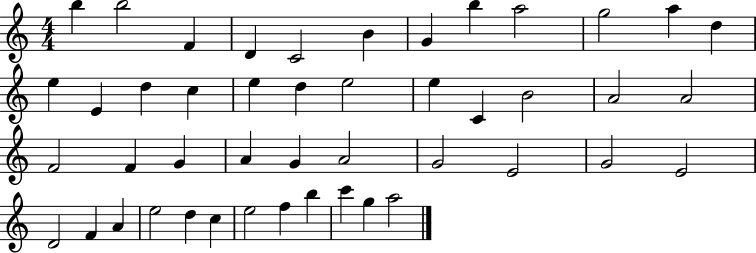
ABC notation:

X:1
T:
M:4/4
L:1/8
K:C
b2 b4 F2 | D2 C4 B2 | G2 b2 a4 | g4 a2 d2 |
e2 E2 d2 c2 | e2 d2 e4 | e2 C2 B4 | A4 A4 |
F4 F2 G2 | A2 G2 A4 | G4 E4 | G4 E4 |
D4 F2 A2 | e4 d2 c2 | e4 f2 b2 | c'2 g2 a4 |]